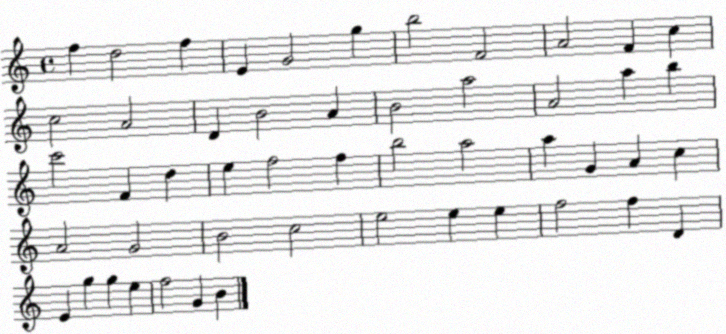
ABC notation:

X:1
T:
M:C
L:1/8
K:C
f2 d4 f2 | E2 G4 g2 | b4 F4 | A4 F2 c2 |
c4 A4 | D2 B4 A2 | B4 a4 | A4 a2 b2 |
c'4 F2 d2 | e2 f4 f2 | b4 a4 | a2 G2 A2 c2 |
A4 G4 | B4 c4 | e4 e2 e2 | f4 f2 D2 |
E2 g2 g2 e2 | f4 G2 B2 |]